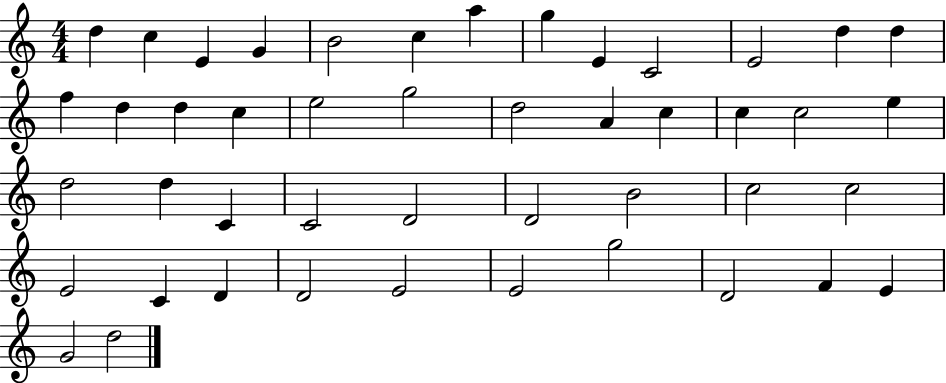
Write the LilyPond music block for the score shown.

{
  \clef treble
  \numericTimeSignature
  \time 4/4
  \key c \major
  d''4 c''4 e'4 g'4 | b'2 c''4 a''4 | g''4 e'4 c'2 | e'2 d''4 d''4 | \break f''4 d''4 d''4 c''4 | e''2 g''2 | d''2 a'4 c''4 | c''4 c''2 e''4 | \break d''2 d''4 c'4 | c'2 d'2 | d'2 b'2 | c''2 c''2 | \break e'2 c'4 d'4 | d'2 e'2 | e'2 g''2 | d'2 f'4 e'4 | \break g'2 d''2 | \bar "|."
}